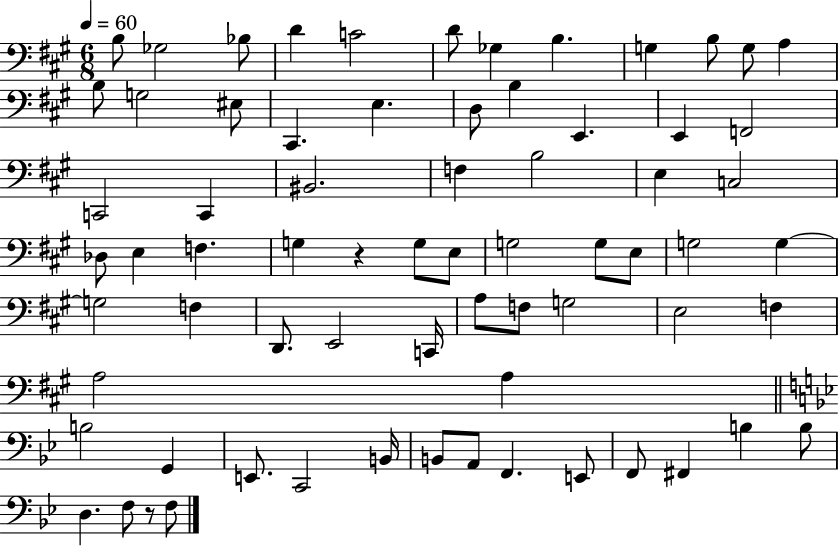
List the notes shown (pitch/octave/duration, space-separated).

B3/e Gb3/h Bb3/e D4/q C4/h D4/e Gb3/q B3/q. G3/q B3/e G3/e A3/q B3/e G3/h E#3/e C#2/q. E3/q. D3/e B3/q E2/q. E2/q F2/h C2/h C2/q B#2/h. F3/q B3/h E3/q C3/h Db3/e E3/q F3/q. G3/q R/q G3/e E3/e G3/h G3/e E3/e G3/h G3/q G3/h F3/q D2/e. E2/h C2/s A3/e F3/e G3/h E3/h F3/q A3/h A3/q B3/h G2/q E2/e. C2/h B2/s B2/e A2/e F2/q. E2/e F2/e F#2/q B3/q B3/e D3/q. F3/e R/e F3/e